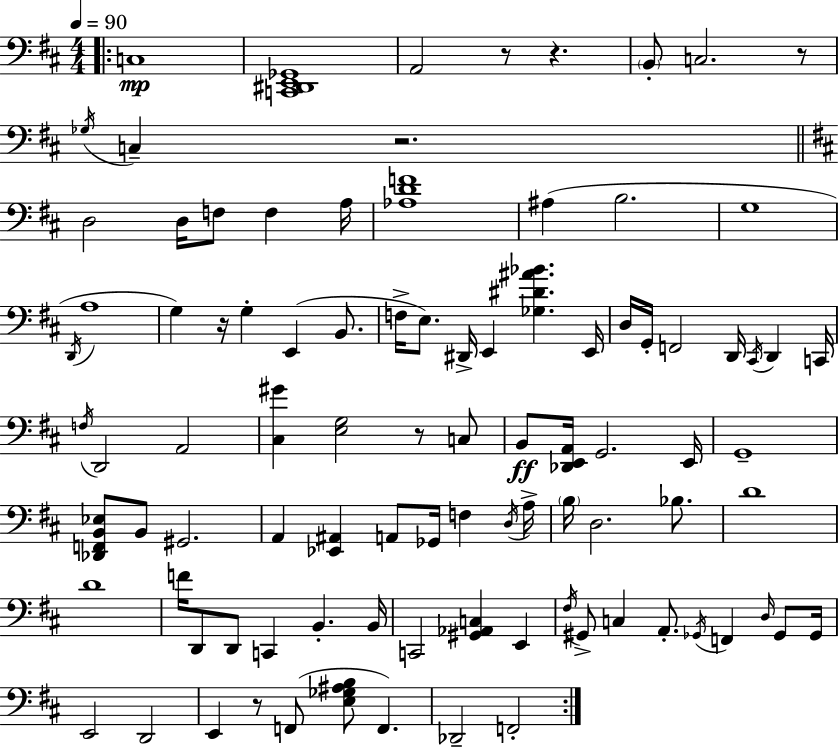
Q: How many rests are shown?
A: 7